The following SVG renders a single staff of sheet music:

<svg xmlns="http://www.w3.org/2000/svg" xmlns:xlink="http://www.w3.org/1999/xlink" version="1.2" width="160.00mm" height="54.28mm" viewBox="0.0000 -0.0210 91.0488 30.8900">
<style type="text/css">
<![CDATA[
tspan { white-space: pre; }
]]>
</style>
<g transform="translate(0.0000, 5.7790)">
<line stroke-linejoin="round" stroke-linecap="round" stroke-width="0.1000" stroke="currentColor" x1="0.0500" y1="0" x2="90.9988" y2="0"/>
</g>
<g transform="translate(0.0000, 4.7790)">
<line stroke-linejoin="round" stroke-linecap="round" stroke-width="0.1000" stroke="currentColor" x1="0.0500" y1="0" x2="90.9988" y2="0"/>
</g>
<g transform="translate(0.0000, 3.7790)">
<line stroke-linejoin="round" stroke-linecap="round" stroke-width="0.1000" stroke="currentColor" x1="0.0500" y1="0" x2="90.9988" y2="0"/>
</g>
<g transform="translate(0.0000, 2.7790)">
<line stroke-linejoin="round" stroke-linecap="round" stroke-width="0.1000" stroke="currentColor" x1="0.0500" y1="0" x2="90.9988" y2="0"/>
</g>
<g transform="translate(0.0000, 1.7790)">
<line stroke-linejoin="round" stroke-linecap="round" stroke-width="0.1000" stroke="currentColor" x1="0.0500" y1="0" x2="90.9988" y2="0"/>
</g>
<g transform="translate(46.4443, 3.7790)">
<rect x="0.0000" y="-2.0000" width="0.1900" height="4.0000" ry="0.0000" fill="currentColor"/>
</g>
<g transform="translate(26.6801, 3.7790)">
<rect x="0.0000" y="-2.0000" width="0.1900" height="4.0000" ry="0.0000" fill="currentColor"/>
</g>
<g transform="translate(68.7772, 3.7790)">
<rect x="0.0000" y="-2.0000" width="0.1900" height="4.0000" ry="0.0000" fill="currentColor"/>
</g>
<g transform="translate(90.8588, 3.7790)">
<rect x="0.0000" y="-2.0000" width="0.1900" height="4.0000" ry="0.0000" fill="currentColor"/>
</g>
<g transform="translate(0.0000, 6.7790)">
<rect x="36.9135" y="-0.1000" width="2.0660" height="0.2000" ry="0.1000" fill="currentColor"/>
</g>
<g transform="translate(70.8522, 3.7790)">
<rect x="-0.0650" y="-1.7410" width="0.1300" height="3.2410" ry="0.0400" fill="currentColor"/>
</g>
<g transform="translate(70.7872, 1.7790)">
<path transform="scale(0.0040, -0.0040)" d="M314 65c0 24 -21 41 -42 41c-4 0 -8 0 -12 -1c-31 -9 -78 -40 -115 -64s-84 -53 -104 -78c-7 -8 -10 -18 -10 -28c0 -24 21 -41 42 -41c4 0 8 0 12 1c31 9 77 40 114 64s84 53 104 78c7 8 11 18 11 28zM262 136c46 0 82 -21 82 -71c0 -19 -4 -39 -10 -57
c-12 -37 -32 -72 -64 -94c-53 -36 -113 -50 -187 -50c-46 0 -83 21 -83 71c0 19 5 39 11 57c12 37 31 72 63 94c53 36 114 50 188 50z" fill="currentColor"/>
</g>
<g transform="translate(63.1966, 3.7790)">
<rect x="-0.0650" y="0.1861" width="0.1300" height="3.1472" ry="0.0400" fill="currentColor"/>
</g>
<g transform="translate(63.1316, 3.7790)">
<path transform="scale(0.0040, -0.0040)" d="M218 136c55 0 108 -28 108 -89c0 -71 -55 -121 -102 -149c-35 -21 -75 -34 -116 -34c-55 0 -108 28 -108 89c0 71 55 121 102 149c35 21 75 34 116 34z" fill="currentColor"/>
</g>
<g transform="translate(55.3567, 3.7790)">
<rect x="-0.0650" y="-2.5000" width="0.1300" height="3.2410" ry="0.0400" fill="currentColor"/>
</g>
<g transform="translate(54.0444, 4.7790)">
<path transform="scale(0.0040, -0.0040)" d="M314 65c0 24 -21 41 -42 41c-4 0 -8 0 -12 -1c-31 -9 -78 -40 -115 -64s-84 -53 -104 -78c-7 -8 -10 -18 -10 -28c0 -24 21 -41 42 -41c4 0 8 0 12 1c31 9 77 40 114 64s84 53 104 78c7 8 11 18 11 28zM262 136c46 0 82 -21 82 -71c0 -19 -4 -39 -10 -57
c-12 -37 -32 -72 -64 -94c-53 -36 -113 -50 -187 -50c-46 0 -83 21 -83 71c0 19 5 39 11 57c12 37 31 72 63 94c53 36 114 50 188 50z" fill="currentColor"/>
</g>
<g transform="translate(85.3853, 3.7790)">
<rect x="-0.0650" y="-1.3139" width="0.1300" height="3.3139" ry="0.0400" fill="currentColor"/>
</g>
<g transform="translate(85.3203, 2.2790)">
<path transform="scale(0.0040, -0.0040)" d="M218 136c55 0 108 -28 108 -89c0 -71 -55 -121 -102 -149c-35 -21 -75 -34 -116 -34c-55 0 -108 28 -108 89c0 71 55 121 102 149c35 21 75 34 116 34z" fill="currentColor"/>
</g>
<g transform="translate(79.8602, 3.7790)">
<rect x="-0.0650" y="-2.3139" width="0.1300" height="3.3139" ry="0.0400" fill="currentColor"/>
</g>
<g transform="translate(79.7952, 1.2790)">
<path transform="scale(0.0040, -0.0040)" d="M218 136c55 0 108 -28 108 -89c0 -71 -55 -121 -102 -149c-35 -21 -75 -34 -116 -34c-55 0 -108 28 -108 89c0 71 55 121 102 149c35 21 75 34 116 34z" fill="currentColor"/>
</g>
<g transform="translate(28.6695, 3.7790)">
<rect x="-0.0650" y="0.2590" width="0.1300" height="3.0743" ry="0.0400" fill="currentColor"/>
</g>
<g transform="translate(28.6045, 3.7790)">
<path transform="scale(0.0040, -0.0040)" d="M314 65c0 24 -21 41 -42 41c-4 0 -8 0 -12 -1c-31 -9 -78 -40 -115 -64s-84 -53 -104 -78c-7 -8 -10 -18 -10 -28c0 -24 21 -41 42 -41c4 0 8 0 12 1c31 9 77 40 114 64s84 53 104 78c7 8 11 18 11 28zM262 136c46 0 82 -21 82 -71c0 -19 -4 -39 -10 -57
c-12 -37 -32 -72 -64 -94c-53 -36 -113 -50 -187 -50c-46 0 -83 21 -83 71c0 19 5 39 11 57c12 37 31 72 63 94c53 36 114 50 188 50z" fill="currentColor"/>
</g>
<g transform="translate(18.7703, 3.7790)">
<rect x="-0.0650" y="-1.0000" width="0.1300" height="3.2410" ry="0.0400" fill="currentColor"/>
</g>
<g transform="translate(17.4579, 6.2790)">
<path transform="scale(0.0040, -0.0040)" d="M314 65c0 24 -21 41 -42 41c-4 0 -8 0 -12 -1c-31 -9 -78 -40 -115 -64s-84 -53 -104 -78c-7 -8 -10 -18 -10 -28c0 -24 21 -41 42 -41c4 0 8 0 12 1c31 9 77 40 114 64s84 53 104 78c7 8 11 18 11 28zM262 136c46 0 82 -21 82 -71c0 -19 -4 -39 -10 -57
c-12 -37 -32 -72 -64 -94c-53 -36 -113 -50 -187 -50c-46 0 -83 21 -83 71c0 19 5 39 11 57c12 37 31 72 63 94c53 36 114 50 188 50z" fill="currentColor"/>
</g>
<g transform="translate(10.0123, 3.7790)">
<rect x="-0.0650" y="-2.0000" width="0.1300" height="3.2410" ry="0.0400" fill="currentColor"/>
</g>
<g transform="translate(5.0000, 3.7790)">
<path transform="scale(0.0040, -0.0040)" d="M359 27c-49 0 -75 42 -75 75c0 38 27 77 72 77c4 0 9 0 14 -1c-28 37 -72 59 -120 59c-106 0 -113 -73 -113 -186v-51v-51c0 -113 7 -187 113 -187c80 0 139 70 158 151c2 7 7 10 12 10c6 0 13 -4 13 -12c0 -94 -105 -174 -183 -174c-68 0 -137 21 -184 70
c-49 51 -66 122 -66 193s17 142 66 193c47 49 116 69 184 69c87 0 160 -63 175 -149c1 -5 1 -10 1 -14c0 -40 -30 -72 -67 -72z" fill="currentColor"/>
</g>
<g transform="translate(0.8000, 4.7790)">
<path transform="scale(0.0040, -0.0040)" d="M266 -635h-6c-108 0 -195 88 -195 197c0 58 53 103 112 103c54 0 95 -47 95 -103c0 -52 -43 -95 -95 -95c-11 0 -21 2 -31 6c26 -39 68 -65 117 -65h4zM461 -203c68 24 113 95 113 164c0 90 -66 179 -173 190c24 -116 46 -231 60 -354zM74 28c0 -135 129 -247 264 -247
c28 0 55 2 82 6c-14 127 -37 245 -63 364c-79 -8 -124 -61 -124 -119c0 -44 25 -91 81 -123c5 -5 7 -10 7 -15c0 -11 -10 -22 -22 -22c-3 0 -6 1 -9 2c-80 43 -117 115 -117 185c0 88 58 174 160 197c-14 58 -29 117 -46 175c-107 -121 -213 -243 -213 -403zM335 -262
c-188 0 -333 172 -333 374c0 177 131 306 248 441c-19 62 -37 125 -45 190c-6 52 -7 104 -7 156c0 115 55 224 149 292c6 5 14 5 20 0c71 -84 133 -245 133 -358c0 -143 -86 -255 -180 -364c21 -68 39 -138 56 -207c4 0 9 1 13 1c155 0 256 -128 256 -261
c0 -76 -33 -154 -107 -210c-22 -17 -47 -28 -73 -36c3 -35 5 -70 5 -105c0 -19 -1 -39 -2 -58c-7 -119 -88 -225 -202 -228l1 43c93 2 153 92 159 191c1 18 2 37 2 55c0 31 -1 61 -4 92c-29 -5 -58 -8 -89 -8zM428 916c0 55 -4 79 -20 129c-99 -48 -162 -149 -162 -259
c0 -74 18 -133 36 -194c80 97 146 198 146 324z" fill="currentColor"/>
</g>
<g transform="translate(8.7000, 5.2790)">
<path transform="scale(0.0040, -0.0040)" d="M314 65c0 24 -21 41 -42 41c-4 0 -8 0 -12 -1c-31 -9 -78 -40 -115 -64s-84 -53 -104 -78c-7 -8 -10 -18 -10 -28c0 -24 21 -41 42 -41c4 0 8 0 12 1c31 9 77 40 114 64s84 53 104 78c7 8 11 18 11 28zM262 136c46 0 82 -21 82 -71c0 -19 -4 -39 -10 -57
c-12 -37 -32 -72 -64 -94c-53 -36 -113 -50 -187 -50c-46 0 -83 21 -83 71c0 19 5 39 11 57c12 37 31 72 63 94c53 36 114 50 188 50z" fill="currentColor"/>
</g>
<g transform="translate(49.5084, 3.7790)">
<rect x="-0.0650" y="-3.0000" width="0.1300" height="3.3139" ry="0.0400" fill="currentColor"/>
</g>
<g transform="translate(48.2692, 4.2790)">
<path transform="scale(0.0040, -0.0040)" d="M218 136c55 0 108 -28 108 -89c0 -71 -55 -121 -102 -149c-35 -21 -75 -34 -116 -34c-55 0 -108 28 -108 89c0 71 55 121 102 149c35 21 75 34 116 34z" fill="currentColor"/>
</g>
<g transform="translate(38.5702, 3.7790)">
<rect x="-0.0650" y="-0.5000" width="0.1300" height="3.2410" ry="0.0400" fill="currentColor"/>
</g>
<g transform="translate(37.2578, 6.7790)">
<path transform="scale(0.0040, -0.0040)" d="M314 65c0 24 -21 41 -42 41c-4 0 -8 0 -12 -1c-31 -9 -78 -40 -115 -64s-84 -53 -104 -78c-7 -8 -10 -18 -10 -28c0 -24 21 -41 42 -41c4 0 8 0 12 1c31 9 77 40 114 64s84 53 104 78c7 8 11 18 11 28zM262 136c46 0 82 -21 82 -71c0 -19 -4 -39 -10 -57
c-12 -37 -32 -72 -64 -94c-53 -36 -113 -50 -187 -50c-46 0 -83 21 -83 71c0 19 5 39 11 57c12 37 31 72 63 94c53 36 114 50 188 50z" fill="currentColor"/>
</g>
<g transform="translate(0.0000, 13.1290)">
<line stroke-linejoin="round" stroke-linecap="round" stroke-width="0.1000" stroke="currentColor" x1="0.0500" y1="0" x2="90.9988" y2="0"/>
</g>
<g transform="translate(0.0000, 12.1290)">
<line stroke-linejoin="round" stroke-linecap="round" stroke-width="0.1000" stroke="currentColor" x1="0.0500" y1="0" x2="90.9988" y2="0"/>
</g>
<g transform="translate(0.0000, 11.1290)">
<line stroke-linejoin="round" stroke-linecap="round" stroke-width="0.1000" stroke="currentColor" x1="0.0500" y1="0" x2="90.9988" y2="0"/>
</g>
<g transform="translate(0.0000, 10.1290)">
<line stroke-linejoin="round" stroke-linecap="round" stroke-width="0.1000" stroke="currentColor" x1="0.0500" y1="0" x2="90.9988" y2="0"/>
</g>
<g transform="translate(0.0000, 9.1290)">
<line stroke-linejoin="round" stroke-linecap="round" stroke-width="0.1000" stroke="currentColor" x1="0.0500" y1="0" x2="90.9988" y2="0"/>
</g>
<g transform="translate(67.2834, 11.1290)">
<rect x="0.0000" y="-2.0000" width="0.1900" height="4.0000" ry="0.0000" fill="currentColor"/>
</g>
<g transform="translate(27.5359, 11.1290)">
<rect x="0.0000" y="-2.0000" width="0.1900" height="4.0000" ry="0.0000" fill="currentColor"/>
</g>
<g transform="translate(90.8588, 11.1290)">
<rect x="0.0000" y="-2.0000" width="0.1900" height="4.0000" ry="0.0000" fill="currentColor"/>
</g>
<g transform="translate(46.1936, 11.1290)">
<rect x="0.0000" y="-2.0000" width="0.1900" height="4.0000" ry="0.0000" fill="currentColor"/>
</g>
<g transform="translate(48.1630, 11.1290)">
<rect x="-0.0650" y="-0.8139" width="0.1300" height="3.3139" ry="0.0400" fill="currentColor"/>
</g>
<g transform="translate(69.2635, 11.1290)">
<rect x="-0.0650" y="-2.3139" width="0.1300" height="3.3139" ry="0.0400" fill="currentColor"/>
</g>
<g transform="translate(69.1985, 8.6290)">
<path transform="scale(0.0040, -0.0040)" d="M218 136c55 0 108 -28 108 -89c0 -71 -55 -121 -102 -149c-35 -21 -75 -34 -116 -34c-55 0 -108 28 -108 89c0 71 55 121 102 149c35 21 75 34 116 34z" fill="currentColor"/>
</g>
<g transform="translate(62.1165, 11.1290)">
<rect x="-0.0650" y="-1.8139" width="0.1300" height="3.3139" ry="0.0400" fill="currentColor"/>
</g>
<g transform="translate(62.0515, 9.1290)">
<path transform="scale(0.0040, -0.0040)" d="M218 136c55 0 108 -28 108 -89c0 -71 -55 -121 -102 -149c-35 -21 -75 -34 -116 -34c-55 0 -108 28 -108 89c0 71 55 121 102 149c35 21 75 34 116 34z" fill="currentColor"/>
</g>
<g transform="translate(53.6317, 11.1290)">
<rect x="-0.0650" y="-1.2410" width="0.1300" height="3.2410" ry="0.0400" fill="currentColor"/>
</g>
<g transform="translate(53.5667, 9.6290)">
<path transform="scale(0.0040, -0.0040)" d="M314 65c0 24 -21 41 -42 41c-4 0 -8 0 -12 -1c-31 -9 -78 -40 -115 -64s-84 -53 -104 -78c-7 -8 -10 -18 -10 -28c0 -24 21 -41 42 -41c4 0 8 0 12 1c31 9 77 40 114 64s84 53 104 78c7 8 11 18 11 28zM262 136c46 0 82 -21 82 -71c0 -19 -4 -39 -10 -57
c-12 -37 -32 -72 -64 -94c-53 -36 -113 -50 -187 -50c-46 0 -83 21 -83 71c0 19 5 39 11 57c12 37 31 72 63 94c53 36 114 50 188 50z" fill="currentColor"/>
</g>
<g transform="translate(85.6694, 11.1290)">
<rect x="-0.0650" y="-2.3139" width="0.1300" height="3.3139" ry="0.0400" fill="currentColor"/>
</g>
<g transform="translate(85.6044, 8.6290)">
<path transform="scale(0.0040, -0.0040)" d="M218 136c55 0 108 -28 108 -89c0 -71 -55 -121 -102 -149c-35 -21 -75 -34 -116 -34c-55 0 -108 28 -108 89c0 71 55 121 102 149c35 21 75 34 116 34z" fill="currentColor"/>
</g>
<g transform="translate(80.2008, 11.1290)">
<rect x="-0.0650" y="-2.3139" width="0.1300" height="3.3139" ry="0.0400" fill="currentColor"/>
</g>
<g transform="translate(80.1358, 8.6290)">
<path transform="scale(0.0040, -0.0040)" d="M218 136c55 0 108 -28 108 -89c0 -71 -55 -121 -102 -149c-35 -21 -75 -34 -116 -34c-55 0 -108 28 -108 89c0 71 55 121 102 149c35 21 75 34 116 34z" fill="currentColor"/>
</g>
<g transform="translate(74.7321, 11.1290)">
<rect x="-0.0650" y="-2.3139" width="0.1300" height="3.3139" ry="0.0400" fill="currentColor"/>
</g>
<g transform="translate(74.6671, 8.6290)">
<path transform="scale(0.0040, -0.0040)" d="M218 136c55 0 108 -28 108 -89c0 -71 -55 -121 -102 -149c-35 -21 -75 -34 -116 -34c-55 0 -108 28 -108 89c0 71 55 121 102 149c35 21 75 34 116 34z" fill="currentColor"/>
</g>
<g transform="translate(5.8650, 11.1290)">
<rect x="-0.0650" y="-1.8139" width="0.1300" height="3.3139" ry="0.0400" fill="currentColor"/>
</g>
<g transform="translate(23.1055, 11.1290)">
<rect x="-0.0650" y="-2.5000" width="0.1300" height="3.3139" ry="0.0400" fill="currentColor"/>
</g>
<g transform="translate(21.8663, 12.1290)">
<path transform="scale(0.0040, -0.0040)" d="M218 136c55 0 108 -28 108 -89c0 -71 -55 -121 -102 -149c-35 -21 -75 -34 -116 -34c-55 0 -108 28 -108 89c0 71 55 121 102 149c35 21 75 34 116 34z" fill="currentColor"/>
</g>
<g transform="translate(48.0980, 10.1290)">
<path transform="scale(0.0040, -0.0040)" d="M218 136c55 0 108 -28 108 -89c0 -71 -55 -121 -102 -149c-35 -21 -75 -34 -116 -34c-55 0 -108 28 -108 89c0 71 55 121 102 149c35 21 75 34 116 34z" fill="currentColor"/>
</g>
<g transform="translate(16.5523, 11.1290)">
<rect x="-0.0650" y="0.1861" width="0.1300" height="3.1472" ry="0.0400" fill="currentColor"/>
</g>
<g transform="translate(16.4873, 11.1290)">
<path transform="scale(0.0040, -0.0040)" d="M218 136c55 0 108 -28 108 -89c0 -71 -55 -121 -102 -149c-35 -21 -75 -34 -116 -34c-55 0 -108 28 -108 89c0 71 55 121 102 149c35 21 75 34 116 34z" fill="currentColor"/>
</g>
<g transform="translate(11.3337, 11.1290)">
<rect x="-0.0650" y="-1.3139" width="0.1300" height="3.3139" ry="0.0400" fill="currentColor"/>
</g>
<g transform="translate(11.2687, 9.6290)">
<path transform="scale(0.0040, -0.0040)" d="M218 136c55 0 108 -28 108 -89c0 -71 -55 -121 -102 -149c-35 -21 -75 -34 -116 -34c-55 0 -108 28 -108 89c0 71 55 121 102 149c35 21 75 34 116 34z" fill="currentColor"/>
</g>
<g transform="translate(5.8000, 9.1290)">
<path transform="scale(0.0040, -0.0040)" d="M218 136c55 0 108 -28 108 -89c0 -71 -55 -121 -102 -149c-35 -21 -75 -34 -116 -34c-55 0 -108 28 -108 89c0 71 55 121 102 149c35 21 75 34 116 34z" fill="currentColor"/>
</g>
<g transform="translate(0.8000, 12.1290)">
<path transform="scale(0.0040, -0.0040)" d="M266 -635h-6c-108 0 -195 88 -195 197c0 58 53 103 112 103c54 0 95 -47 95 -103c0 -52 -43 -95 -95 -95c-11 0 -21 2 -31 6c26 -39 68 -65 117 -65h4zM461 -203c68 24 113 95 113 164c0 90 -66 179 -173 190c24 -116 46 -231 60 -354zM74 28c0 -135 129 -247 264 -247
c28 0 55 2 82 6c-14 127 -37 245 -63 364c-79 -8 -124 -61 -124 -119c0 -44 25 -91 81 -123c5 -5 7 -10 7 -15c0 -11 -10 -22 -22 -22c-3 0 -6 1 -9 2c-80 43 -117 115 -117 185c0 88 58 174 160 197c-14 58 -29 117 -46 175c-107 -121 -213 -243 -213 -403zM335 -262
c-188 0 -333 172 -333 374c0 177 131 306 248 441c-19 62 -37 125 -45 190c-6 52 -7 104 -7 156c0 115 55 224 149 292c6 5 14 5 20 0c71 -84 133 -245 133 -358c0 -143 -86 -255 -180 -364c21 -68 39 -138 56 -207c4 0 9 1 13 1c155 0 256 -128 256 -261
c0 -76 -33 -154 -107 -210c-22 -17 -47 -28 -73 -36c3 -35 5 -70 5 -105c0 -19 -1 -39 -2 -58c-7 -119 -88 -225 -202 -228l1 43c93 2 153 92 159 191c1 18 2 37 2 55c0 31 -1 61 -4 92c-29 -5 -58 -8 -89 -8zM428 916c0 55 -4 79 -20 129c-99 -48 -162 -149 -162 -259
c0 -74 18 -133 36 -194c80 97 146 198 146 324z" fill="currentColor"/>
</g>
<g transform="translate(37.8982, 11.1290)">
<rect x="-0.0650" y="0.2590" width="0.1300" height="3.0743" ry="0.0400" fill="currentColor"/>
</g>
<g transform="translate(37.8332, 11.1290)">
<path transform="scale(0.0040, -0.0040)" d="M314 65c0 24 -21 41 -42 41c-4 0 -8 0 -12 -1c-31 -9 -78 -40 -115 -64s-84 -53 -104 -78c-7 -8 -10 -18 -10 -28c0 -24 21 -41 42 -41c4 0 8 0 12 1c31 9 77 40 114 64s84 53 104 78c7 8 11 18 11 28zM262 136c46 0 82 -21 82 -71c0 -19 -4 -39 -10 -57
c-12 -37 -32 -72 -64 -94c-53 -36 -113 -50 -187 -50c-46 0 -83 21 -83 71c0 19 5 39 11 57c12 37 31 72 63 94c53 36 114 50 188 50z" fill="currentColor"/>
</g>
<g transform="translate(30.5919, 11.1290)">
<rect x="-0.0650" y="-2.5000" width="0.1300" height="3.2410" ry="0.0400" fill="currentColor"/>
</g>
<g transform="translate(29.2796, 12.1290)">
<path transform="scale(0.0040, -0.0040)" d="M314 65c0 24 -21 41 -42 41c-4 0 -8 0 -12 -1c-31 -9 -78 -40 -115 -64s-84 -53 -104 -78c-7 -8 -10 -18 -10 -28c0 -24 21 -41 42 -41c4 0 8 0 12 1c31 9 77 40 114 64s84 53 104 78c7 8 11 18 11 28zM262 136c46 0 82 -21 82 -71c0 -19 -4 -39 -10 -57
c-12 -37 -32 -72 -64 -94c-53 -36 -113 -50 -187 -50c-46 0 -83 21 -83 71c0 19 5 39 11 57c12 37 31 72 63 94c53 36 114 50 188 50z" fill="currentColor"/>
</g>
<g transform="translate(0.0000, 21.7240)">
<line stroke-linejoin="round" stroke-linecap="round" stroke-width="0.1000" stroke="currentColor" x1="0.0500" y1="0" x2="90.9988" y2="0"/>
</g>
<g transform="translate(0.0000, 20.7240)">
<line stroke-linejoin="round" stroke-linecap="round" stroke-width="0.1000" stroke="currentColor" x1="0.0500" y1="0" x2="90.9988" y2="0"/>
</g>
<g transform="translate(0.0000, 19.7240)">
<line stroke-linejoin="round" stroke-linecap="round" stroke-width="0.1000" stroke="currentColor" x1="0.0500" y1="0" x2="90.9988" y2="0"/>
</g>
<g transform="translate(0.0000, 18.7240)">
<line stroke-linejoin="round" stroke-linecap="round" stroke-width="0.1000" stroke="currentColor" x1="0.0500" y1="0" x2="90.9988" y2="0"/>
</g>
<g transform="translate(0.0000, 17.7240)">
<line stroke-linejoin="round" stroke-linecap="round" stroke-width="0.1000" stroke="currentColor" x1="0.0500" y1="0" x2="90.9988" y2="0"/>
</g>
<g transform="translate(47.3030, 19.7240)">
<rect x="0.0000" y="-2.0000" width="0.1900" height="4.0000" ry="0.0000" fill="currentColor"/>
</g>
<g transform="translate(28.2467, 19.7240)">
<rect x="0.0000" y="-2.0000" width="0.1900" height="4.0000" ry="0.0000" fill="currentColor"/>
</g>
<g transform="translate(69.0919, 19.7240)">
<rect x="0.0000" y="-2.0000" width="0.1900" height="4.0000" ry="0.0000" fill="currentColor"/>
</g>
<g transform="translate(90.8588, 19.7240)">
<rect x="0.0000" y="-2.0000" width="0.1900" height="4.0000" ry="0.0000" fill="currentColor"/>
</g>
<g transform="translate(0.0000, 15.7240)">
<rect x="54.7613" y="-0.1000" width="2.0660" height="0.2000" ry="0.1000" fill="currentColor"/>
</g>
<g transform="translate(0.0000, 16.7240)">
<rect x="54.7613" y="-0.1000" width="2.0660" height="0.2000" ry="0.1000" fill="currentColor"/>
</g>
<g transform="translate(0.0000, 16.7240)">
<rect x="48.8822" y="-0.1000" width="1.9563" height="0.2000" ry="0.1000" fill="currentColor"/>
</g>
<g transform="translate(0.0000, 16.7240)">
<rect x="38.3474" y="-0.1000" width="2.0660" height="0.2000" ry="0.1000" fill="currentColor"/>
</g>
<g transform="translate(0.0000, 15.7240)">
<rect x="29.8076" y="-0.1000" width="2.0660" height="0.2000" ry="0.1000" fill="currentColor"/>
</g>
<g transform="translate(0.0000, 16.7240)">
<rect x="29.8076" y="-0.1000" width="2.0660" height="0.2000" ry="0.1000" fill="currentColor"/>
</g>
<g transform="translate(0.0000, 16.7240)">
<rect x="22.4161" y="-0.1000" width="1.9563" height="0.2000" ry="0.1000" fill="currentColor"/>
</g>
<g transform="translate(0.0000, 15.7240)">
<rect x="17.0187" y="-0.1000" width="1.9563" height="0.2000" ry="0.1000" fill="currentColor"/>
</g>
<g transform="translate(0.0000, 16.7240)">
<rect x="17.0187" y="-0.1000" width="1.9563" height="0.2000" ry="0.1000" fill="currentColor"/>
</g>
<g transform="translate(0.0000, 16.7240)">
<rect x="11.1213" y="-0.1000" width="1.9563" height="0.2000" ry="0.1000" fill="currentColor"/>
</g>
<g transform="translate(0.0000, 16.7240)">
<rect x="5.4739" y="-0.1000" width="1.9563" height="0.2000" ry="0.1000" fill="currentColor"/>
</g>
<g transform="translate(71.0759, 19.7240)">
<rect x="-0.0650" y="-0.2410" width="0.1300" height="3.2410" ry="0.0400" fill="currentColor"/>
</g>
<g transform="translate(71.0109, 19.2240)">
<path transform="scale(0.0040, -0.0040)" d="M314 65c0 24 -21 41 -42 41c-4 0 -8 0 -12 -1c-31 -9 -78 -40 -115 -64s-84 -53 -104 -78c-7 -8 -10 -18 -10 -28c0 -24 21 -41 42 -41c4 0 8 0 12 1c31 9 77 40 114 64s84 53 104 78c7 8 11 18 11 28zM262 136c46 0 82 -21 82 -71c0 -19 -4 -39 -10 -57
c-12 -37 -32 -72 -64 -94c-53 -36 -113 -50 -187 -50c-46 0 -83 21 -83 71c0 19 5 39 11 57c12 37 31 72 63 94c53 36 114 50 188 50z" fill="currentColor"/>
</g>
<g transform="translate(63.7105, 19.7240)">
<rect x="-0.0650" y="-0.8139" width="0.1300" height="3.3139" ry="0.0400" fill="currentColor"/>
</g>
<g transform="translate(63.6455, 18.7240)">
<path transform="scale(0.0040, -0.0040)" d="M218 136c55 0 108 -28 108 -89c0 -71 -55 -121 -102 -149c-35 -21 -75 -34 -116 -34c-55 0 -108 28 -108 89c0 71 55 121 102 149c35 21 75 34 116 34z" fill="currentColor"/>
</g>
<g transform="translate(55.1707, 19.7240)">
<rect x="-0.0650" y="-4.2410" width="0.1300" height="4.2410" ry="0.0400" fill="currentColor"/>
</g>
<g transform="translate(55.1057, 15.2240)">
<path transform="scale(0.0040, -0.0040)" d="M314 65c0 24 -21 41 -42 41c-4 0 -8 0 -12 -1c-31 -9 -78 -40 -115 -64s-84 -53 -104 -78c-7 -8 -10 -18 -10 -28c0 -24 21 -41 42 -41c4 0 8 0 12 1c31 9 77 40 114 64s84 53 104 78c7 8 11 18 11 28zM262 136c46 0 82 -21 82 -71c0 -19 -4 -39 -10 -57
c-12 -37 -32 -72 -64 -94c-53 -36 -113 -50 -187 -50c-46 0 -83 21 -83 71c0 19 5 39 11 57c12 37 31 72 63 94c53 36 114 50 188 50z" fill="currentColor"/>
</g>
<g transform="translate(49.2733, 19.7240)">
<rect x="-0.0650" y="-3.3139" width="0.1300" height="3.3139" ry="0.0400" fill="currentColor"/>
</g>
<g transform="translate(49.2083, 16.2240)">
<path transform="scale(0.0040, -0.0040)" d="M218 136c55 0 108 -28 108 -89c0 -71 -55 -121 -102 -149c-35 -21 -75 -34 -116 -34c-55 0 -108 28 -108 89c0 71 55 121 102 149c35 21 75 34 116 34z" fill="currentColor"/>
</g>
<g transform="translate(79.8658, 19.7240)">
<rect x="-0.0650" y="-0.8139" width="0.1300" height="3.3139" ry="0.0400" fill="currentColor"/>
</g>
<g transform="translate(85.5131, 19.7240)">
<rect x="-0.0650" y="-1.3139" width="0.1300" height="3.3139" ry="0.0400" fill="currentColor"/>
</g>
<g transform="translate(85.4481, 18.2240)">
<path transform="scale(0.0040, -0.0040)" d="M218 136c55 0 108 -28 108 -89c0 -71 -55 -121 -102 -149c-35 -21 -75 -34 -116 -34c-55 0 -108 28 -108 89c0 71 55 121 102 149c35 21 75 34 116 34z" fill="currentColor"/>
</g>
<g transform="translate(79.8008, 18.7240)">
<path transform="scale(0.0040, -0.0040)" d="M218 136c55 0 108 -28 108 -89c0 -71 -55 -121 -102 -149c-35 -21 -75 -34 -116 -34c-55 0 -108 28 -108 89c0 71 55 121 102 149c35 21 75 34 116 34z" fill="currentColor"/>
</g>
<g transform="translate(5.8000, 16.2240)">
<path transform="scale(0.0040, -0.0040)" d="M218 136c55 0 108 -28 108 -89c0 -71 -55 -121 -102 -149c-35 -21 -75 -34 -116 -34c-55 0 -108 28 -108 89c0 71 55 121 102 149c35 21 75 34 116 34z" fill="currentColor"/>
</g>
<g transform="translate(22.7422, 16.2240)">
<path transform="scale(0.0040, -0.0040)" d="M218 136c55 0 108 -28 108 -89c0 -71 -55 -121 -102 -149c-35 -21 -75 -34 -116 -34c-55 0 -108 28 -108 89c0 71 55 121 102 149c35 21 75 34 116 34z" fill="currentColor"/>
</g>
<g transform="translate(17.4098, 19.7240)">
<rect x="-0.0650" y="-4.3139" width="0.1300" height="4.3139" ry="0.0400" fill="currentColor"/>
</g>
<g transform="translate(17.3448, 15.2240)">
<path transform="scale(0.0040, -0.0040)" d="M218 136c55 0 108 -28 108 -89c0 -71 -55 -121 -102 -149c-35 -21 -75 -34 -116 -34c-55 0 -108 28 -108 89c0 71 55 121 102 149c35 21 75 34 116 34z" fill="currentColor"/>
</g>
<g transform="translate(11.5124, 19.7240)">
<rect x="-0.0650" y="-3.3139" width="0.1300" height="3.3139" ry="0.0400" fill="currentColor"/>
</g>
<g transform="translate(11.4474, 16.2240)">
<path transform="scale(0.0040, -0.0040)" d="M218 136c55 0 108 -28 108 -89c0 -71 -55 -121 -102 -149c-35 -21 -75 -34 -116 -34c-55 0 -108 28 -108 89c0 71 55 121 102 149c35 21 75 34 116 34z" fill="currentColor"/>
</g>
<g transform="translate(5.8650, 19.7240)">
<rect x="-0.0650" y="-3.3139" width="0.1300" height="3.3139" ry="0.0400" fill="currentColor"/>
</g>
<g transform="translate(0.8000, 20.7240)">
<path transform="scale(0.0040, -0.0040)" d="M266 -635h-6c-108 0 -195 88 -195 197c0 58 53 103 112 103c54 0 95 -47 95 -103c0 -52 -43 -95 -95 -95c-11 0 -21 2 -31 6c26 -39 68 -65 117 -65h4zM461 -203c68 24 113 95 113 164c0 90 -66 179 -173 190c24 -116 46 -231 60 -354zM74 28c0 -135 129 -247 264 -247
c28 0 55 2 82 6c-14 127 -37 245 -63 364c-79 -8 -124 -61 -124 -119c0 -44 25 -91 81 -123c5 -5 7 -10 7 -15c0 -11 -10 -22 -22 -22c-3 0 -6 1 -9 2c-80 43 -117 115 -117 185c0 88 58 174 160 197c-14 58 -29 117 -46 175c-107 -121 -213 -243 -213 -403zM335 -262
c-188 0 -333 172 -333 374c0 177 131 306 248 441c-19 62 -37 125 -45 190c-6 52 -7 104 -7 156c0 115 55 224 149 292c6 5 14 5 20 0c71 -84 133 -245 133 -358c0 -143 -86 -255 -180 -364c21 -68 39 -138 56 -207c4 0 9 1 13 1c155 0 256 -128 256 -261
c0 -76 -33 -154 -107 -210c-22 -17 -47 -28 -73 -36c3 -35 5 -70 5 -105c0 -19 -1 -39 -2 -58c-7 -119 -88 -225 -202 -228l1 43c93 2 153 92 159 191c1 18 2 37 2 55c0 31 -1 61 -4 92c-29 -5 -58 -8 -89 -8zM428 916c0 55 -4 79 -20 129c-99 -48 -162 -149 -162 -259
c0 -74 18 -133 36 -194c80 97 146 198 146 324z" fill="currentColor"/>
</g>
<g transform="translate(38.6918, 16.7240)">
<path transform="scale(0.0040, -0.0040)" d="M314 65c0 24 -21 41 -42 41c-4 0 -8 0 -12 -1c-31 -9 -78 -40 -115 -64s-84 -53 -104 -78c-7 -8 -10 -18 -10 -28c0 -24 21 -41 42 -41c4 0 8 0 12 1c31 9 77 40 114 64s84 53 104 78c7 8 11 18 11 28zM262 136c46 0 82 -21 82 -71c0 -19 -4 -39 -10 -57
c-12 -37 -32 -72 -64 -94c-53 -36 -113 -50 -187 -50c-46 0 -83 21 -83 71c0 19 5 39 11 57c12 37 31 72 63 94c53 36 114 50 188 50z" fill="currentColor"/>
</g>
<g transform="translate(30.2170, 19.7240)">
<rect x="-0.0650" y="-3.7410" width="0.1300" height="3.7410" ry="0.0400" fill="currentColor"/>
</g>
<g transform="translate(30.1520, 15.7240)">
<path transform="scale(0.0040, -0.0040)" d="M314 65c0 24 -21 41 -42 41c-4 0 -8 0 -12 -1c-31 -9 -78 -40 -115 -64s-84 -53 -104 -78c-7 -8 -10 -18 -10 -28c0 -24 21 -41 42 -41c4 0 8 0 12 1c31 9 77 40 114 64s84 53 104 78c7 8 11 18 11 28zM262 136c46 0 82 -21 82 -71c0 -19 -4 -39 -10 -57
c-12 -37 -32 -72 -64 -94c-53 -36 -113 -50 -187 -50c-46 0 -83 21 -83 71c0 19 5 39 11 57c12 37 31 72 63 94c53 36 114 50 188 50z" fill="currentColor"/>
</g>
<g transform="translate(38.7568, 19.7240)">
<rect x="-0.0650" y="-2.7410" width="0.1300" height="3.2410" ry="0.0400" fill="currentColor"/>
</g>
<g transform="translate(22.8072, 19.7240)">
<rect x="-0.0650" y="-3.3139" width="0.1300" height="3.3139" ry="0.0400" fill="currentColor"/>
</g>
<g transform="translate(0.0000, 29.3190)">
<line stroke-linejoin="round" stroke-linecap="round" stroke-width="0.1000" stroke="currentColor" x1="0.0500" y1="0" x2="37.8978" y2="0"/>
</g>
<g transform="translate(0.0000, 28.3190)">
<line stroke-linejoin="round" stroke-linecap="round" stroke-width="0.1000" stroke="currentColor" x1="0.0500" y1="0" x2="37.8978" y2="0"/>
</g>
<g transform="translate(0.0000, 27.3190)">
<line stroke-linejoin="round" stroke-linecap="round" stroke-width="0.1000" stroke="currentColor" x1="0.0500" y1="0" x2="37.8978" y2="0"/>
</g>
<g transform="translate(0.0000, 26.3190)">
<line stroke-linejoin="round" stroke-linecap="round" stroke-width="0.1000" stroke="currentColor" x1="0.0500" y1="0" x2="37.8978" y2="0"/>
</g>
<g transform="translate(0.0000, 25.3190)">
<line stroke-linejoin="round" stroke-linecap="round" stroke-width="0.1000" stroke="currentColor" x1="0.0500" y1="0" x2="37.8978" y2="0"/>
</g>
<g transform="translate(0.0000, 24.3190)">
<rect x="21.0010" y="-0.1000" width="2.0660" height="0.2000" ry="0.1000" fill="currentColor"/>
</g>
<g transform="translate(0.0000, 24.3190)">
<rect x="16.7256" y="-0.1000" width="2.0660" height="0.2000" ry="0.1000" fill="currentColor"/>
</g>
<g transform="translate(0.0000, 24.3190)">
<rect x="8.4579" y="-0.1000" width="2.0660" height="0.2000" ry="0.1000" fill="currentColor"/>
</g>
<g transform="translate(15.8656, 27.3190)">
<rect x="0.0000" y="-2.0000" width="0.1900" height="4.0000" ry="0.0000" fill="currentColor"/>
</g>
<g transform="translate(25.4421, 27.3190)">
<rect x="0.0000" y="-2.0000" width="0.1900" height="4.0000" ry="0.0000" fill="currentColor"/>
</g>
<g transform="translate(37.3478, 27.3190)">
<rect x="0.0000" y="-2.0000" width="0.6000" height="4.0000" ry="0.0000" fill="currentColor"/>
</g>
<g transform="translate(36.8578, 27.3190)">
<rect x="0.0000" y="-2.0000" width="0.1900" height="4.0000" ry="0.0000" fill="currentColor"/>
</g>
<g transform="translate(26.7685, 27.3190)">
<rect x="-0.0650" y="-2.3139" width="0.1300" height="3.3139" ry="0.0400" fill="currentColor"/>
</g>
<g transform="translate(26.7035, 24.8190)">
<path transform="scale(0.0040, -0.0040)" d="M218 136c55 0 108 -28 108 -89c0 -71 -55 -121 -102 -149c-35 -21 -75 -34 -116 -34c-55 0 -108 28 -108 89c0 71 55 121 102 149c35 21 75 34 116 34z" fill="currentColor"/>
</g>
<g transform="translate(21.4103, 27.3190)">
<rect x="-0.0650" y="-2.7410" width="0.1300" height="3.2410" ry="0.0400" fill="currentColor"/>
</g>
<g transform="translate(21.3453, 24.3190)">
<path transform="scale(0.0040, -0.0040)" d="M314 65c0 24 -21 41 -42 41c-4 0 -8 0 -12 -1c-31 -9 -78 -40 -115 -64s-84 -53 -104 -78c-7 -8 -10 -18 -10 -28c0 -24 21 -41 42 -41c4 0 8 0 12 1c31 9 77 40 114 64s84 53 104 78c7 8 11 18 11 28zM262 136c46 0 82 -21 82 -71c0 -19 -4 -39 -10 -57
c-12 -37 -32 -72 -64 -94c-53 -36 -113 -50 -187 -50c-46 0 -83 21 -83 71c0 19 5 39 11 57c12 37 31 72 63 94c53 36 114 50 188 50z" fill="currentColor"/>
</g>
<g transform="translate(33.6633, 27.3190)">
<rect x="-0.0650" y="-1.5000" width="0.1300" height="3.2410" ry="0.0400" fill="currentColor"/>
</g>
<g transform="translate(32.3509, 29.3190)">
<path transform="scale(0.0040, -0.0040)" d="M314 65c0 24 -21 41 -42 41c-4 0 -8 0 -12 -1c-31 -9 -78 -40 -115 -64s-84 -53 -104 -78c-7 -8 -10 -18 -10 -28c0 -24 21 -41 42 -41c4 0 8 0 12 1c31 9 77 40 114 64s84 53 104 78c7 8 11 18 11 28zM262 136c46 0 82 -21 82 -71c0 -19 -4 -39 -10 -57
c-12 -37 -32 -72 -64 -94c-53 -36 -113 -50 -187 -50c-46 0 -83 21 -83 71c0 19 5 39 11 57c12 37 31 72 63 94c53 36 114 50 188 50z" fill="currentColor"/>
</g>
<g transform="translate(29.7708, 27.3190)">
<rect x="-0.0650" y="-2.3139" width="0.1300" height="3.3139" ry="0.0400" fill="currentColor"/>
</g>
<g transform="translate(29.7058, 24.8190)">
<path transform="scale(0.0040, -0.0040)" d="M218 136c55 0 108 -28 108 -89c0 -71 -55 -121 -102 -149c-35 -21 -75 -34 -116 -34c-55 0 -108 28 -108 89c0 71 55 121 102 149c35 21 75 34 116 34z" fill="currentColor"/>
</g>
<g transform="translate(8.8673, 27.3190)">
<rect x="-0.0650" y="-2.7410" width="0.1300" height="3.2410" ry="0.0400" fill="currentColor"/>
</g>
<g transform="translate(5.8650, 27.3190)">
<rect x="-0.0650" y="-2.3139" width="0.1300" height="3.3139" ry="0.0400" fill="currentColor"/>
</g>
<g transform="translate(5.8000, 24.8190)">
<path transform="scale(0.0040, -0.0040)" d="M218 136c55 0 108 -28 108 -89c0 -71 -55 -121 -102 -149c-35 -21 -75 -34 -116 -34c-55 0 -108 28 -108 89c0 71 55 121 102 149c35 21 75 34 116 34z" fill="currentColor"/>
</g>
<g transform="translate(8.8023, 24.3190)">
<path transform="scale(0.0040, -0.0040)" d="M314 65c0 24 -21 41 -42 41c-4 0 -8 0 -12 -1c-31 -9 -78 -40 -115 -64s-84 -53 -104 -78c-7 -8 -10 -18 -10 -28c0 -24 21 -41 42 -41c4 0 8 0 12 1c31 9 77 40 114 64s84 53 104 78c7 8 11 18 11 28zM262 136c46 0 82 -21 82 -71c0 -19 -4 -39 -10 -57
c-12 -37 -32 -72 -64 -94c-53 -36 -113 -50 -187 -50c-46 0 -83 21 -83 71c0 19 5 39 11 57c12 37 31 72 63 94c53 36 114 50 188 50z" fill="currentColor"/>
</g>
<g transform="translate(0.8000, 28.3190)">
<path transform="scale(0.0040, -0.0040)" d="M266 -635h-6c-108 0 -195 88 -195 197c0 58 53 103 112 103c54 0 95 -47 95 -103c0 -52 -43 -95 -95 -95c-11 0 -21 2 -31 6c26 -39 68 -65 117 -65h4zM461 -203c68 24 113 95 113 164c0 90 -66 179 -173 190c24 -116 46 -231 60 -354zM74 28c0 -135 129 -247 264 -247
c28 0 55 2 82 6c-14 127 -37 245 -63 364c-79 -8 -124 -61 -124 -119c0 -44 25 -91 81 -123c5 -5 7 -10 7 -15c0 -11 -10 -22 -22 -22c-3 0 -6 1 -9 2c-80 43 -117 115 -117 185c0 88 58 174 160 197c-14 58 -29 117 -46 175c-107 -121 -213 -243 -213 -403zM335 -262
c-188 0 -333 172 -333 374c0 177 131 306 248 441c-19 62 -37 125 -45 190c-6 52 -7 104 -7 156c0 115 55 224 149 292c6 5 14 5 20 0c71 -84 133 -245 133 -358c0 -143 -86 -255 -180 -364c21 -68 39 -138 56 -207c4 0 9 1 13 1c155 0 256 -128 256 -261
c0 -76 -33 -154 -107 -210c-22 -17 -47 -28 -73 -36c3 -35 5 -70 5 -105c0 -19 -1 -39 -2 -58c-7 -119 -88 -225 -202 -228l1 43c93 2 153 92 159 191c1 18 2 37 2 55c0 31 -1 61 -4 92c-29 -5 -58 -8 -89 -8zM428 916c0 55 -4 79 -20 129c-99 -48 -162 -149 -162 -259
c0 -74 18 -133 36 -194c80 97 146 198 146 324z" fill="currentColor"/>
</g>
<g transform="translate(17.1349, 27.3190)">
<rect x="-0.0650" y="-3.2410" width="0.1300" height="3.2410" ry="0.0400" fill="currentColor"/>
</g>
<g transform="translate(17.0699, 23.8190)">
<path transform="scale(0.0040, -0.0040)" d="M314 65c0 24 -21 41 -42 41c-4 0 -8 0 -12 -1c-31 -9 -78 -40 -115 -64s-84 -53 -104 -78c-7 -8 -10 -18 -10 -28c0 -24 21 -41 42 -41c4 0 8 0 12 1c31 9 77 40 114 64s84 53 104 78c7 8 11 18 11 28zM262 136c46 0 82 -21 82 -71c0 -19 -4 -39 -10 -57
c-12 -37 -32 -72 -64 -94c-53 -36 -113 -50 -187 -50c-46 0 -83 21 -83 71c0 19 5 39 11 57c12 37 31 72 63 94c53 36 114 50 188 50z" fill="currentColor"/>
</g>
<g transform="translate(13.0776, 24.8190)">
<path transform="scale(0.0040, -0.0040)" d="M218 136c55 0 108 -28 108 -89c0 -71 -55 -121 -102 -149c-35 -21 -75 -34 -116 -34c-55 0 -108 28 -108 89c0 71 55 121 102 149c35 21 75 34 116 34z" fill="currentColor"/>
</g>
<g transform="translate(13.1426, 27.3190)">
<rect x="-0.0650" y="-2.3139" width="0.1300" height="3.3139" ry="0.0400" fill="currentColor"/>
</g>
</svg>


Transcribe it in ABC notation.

X:1
T:
M:C
L:1/8
K:C
F4 D4 | B4 C4 | A2 G4 B2 | f4 g2 e2 |
f2 e2 B2 G2 | G4 B4 | d2 e4 f2 | g2 g2 g2 g2 |
b2 b2 d'2 b2 | c'4 a4 | b2 d'4 d2 | c4 d2 e2 |
g2 a4 g2 | b4 a4 | g2 g2 E4 |]